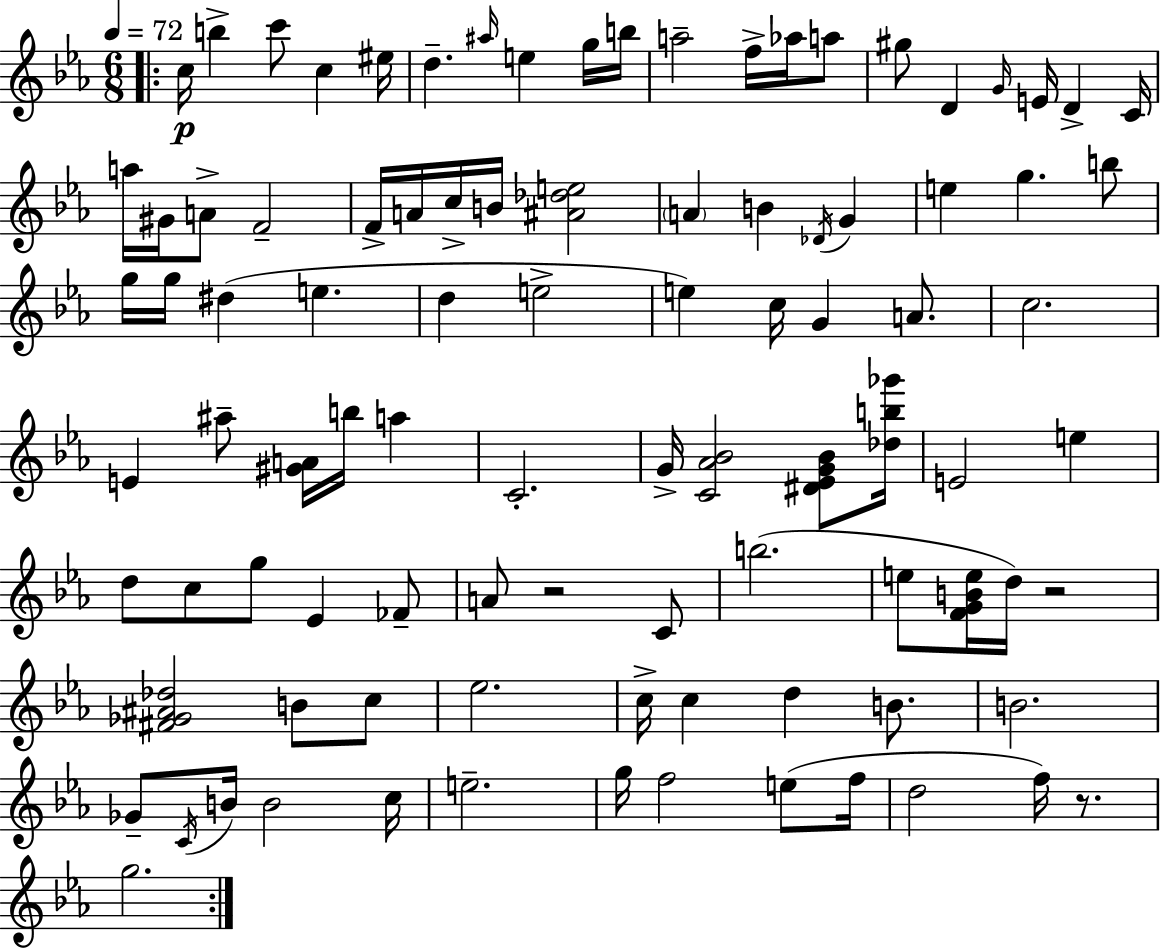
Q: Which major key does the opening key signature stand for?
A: Eb major